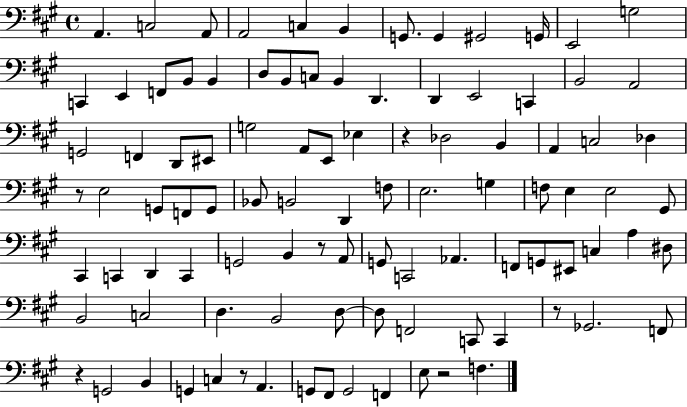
X:1
T:
M:C
L:1/8
K:A clef=bass
A,,3 =C,4 A,, | A,,4 =C,2 B,,2 | =G,,3/2 =G,,2 ^G,,4 =G,,/2 | E,,4 =G,4 |
=C,,2 E,,2 =F,, B,, B,,2 | D, B,, =C, B,,2 D,,3 | D,,2 E,,4 =C,,2 | B,,4 A,,4 |
=G,,4 =F,,2 D,, ^E,, | =G,4 A,, E,, _E,2 | z2 _D,4 B,,2 | A,,2 =C,4 _D,2 |
z E,4 =G,, =F,, =G,, | _B,, =B,,4 D,,2 =F, | E,6 =G,2 | =F, E,2 E,4 G,, |
C,,2 =C,,2 D,,2 =C,,2 | =G,,4 B,,2 z A,, | =G,, =C,,4 _A,,3 | =F,, =G,, ^E,, =C,2 A,2 ^D, |
B,,4 =C,4 | D,3 B,,4 D,- | D, =F,,4 =C,, =C,,2 | z _G,,6 =F,, |
z2 =G,,4 B,,2 | =G,,2 =C,2 z A,,3 | =G,, F,, =G,,4 =F,,2 | E, z4 =F,3 |]